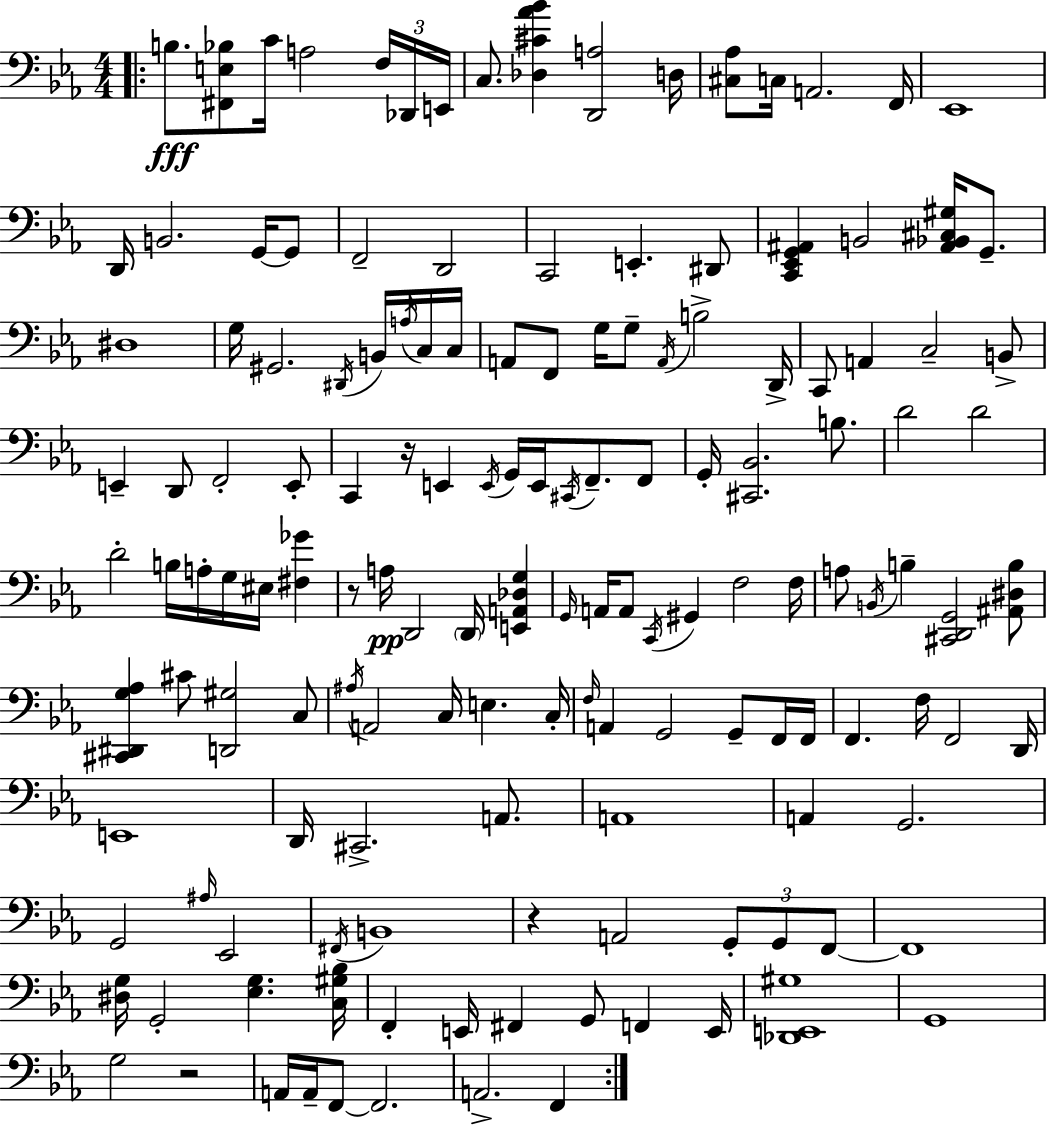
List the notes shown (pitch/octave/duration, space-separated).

B3/e. [F#2,E3,Bb3]/e C4/s A3/h 3(F3/s Db2/s E2/s) C3/e. [Db3,C#4,Ab4,Bb4]/q [D2,A3]/h D3/s [C#3,Ab3]/e C3/s A2/h. F2/s Eb2/w D2/s B2/h. G2/s G2/e F2/h D2/h C2/h E2/q. D#2/e [C2,Eb2,G2,A#2]/q B2/h [A#2,Bb2,C#3,G#3]/s G2/e. D#3/w G3/s G#2/h. {D#2/s} B2/s {A3/s} C3/s C3/s A2/e F2/e G3/s G3/e {A2/s} B3/h D2/s C2/e A2/q C3/h B2/e E2/q D2/e F2/h E2/e C2/q R/s E2/q {E2/s} G2/s E2/s {C#2/s} F2/e. F2/e G2/s [C#2,Bb2]/h. B3/e. D4/h D4/h D4/h B3/s A3/s G3/s E#3/s [F#3,Gb4]/q R/e A3/s D2/h D2/s [E2,A2,Db3,G3]/q {G2/s} A2/s A2/e {C2/s} G#2/q F3/h F3/s A3/e {B2/s} B3/q [C#2,D2,G2]/h [A#2,D#3,B3]/e [C#2,D#2,G3,Ab3]/q C#4/e [D2,G#3]/h C3/e {A#3/s} A2/h C3/s E3/q. C3/s {F3/s} A2/q G2/h G2/e F2/s F2/s F2/q. F3/s F2/h D2/s E2/w D2/s C#2/h. A2/e. A2/w A2/q G2/h. G2/h {A#3/s} Eb2/h {F#2/s} B2/w R/q A2/h 3(G2/e G2/e F2/e) F2/w [D#3,G3]/s G2/h [Eb3,G3]/q. [C3,G#3,Bb3]/s F2/q E2/s F#2/q G2/e F2/q E2/s [Db2,E2,G#3]/w G2/w G3/h R/h A2/s A2/s F2/e F2/h. A2/h. F2/q